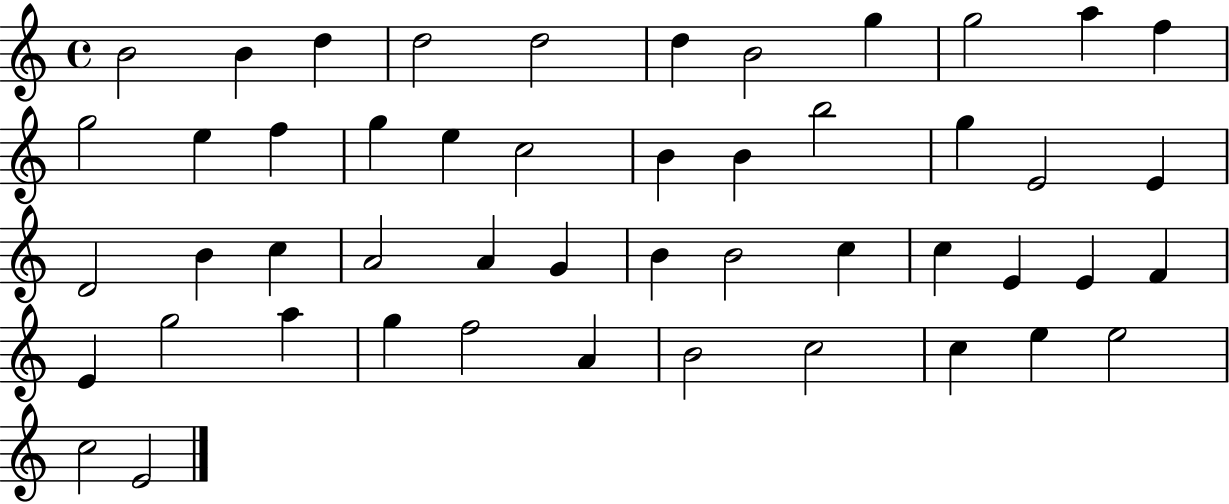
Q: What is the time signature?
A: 4/4